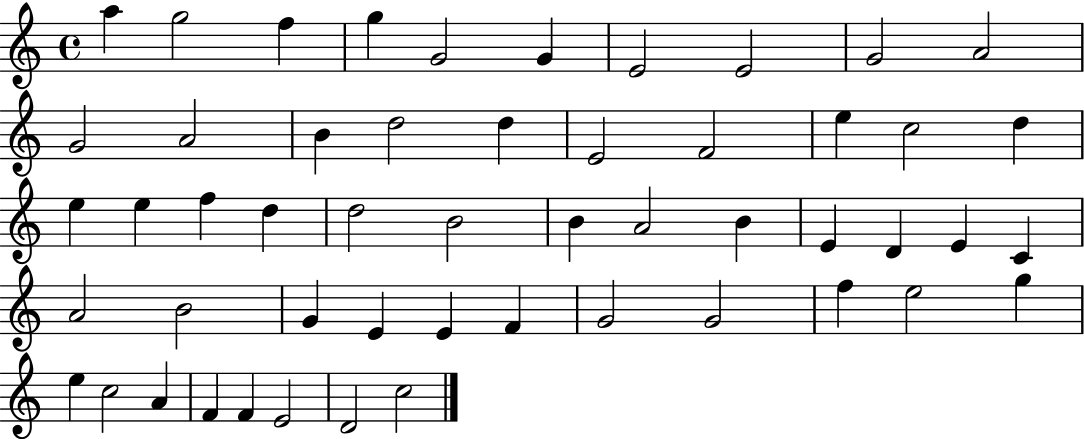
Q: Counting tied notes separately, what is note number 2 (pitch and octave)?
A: G5